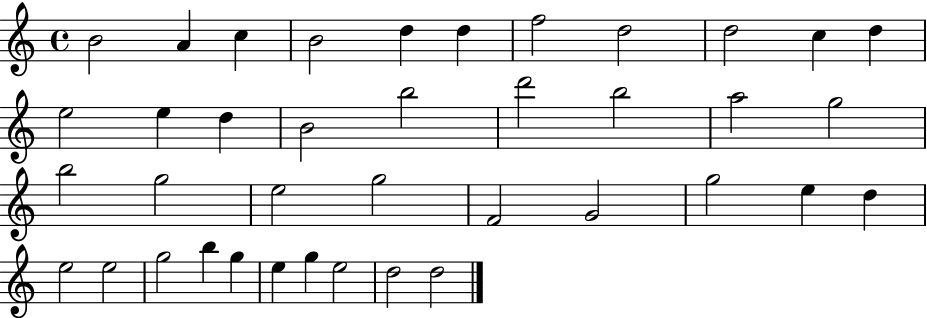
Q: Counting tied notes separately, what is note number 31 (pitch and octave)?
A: E5